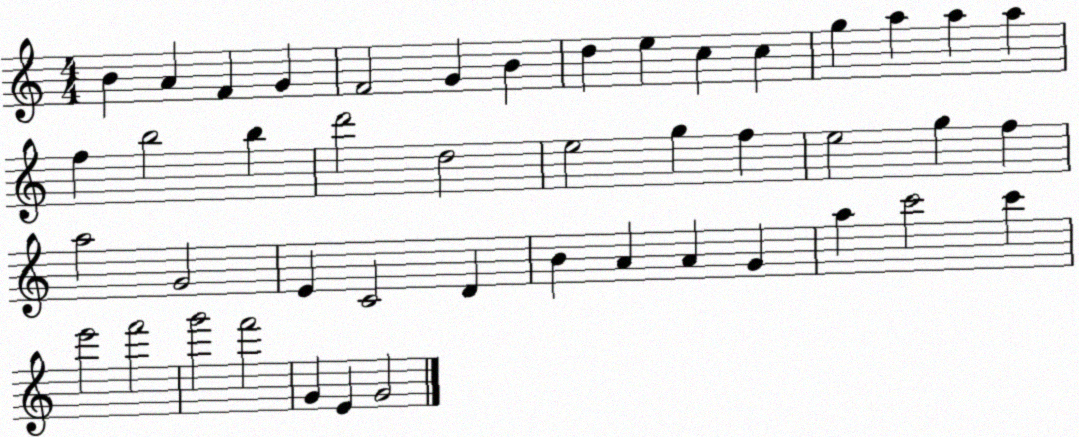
X:1
T:
M:4/4
L:1/8
K:C
B2 A2 F2 G2 | F4 G2 B2 | d2 e2 c2 c2 | g2 a2 a2 a2 |
f2 b4 b2 | d'4 d4 | e4 g2 f2 | e4 g2 f2 |
a4 G4 | E2 C4 D2 | B2 A2 A2 G2 | a2 c'4 c'2 |
e'4 f'4 | g'4 f'4 | G2 E2 G4 |]